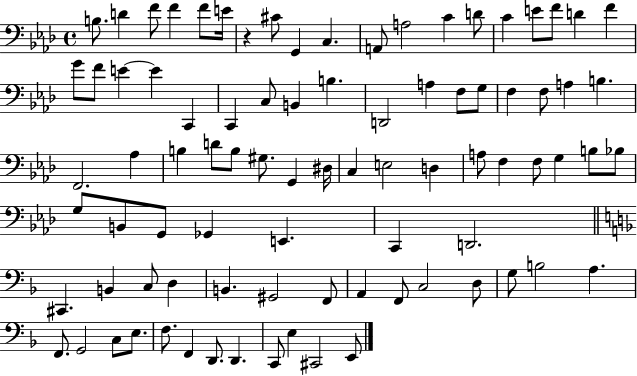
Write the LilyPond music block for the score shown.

{
  \clef bass
  \time 4/4
  \defaultTimeSignature
  \key aes \major
  b8. d'4 f'8 f'4 f'8 e'16 | r4 cis'8 g,4 c4. | a,8 a2 c'4 d'8 | c'4 e'8 f'8 d'4 f'4 | \break g'8 f'8 e'4~ e'4 c,4 | c,4 c8 b,4 b4. | d,2 a4 f8 g8 | f4 f8 a4 b4. | \break f,2. aes4 | b4 d'8 b8 gis8. g,4 dis16 | c4 e2 d4 | a8 f4 f8 g4 b8 bes8 | \break g8 b,8 g,8 ges,4 e,4. | c,4 d,2. | \bar "||" \break \key f \major cis,4. b,4 c8 d4 | b,4. gis,2 f,8 | a,4 f,8 c2 d8 | g8 b2 a4. | \break f,8. g,2 c8 e8. | f8. f,4 d,8. d,4. | c,8 e4 cis,2 e,8 | \bar "|."
}